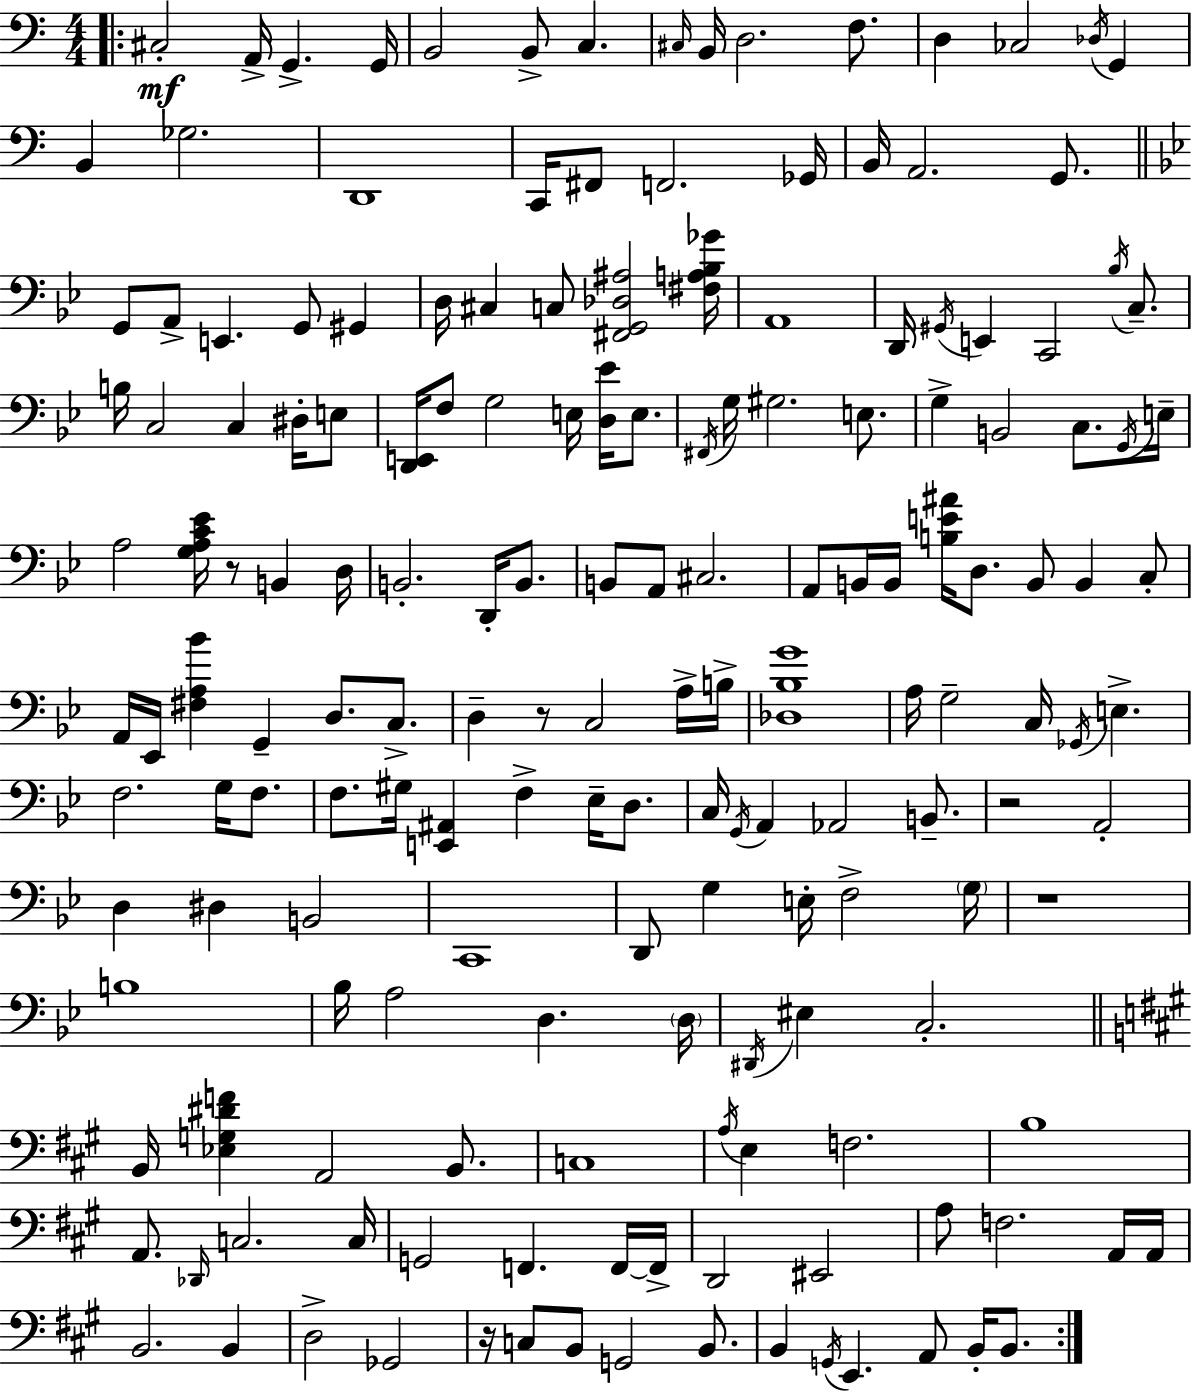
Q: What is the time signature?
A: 4/4